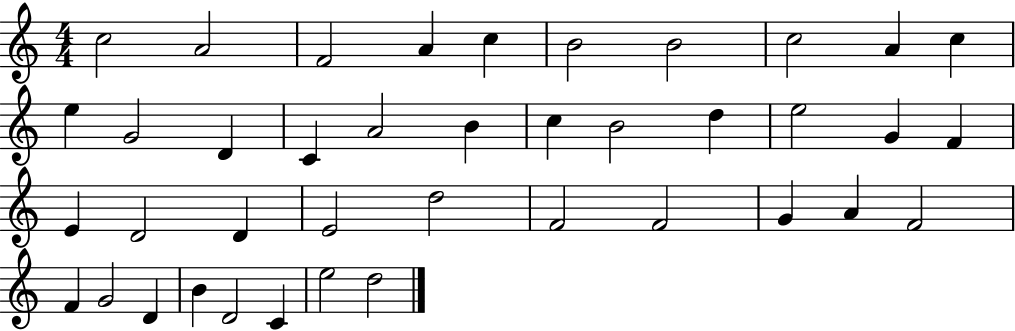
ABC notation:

X:1
T:
M:4/4
L:1/8
K:C
c4 A4 | F4 A2 c2 | B4 B4 | c4 A2 c2 |
e2 G4 D2 | C2 A4 B2 | c2 B4 d2 | e4 G2 F2 |
E2 D4 D2 | E4 d4 | F4 F4 | G2 A2 F4 |
F2 G4 D2 | B2 D4 C2 | e4 d4 |]